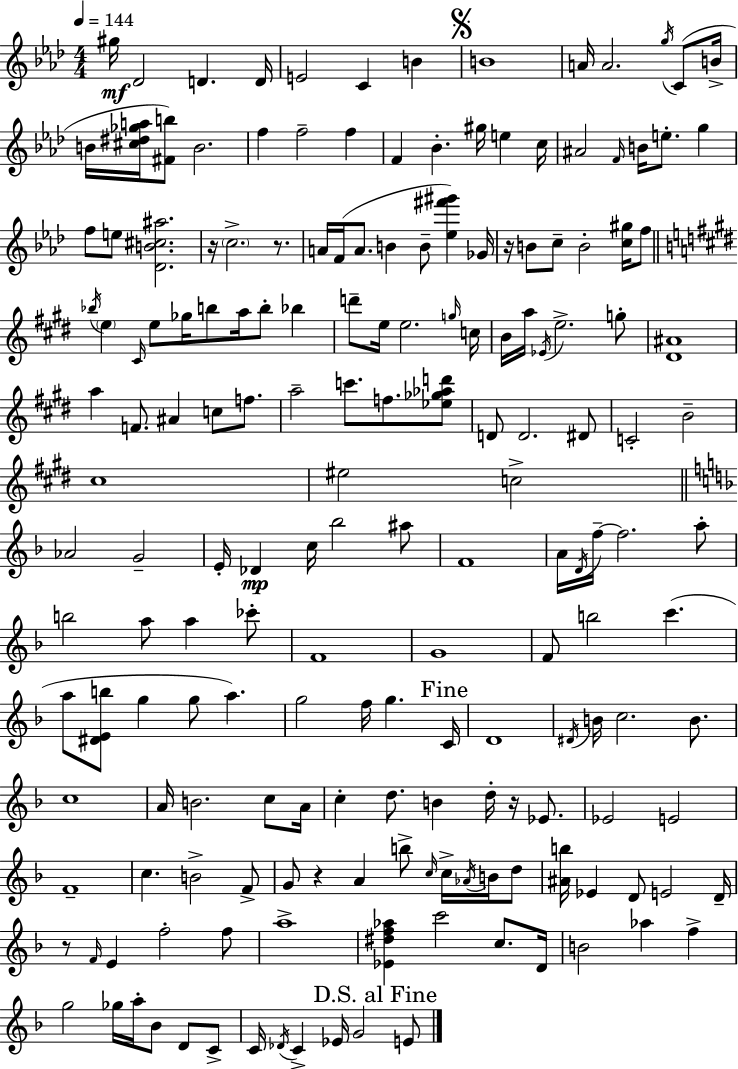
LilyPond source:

{
  \clef treble
  \numericTimeSignature
  \time 4/4
  \key aes \major
  \tempo 4 = 144
  gis''16\mf des'2 d'4. d'16 | e'2 c'4 b'4 | \mark \markup { \musicglyph "scripts.segno" } b'1 | a'16 a'2. \acciaccatura { g''16 } c'8( b'16-> | \break b'16 <cis'' dis'' ges'' a''>16 <fis' b''>8) b'2. | f''4 f''2-- f''4 | f'4 bes'4.-. gis''16 e''4 c''16 | ais'2 \grace { f'16 } b'16 e''8.-. g''4 | \break f''8 e''8 <des' b' cis'' ais''>2. | r16 \parenthesize c''2.-> r8. | a'16 f'16( a'8. b'4 b'8-- <ees'' fis''' gis'''>4) ges'16 | r16 b'8 c''8-- b'2-. <c'' gis''>16 f''8 | \break \bar "||" \break \key e \major \acciaccatura { bes''16 } \parenthesize e''4 \grace { cis'16 } e''8 ges''16 b''8 a''16 b''8-. bes''4 | d'''8-- e''16 e''2. \grace { g''16 } c''16 | b'16 a''16 \acciaccatura { ees'16 } e''2.-> g''8-. | <dis' ais'>1 | \break a''4 f'8. ais'4 c''8 f''8. | a''2-- c'''8. f''8. <ees'' ges'' aes'' d'''>8 | d'8 d'2. dis'8 | c'2-. b'2-- | \break cis''1 | eis''2 c''2-> | \bar "||" \break \key f \major aes'2 g'2-- | e'16-. des'4\mp c''16 bes''2 ais''8 | f'1 | a'16 \acciaccatura { d'16 } f''16--~ f''2. a''8-. | \break b''2 a''8 a''4 ces'''8-. | f'1 | g'1 | f'8 b''2 c'''4.( | \break a''8 <dis' e' b''>8 g''4 g''8 a''4.) | g''2 f''16 g''4. c'16 | \once \override Score.RehearsalMark.break-visibility = #begin-of-line-invisible \once \override Score.RehearsalMark.self-alignment-X = #RIGHT \mark "Fine" d'1 | \acciaccatura { dis'16 } b'16 c''2. b'8. | \break c''1 | a'16 b'2. c''8 a'16 | c''4-. d''8. b'4 d''16-. r16 ees'8. | ees'2 e'2 | \break f'1-- | c''4. b'2-> f'8-> | g'8 r4 a'4 b''8-> \grace { c''16 } c''16-> \acciaccatura { aes'16 } b'16 d''8 | <ais' b''>16 ees'4 d'8 e'2 d'16-- | \break r8 \grace { f'16 } e'4 f''2-. f''8 | a''1-> | <ees' dis'' f'' aes''>4 c'''2 c''8. d'16 | b'2 aes''4 f''4-> | \break g''2 ges''16 a''16-. bes'8 d'8 c'8-> | c'16 \acciaccatura { des'16 } c'4-> ees'16 g'2 e'8 | \once \override Score.RehearsalMark.break-visibility = #begin-of-line-invisible \once \override Score.RehearsalMark.self-alignment-X = #RIGHT \mark "D.S. al Fine" \bar "|."
}